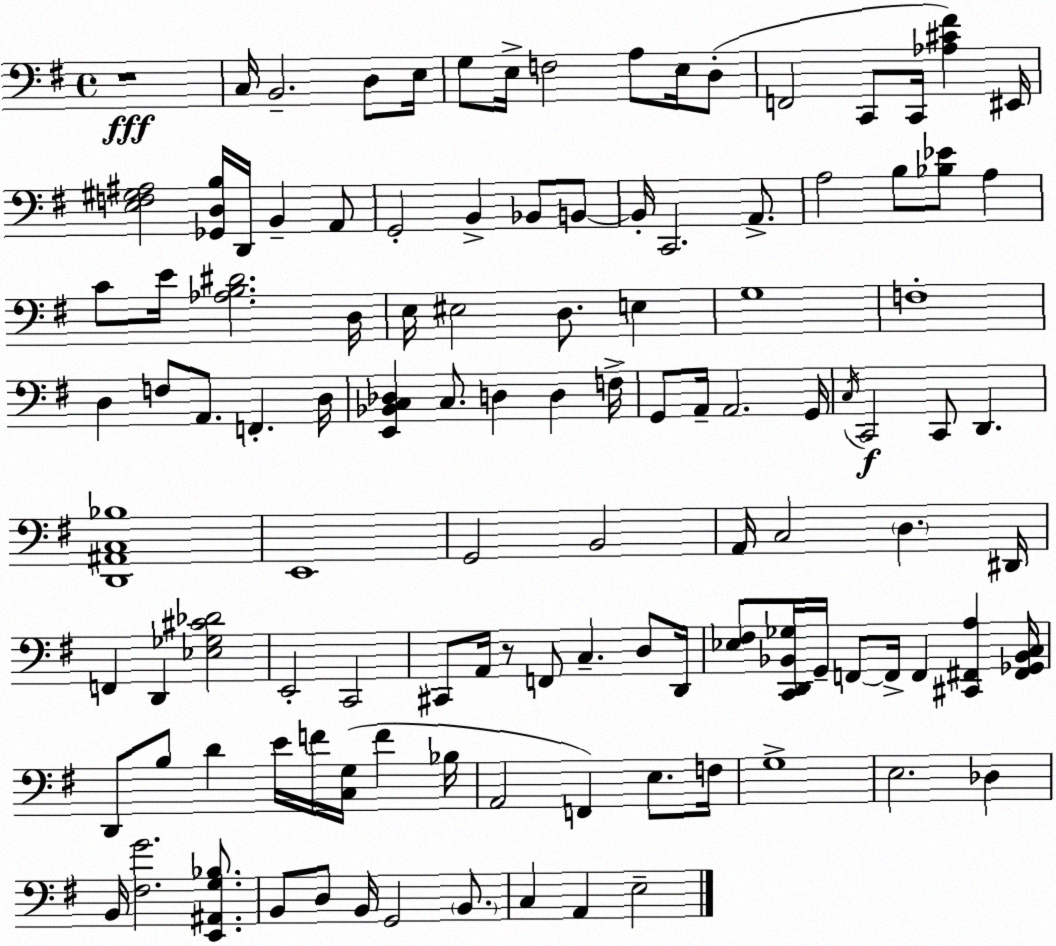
X:1
T:
M:C
L:1/8
K:G clef=bass
!fff!z8 | C,/2 !tenuto!B,,6 D, E,/2 | G, !accent!E,/2 =F,4 A, E,/2 (.D, | =F,,4 C,, C,,/2 [_A,^C^F]2) ^E,,/2 |
[E,=F,^G,^A,]4 [_G,,D,B,]/2 D,,/2 !tenuto!B,,2 =A,, | .G,,4 !accent!B,,2 _B,, =B,,- | .B,,/2 C,,6 !accent!A,,3/2 | A,4 B, [_B,_E] A,2 |
C E/2 [_A,B,^D]6 =D,/2 | E,/2 ^E,4 D,3/2 =E,2 | G,8 | .=F,8 |
D,2 =F, A,,3/2 .=F,,3 D,/2 | [E,,_B,,C,_D,]2 C,3/2 =D,2 =D,2 !accent!=F,/2 | G,, !tenuto!A,,/2 A,,6 G,,/2 | {/C,/2} !f!C,,4 C,, D,,3 |
[D,,^A,,C,_B,]8 | E,,8 | G,,4 B,,4 | A,,/2 C,4 D,3 ^D,,/2 |
=F,,2 D,,2 [_E,_G,^C_D]4 | .E,,4 C,,4 | ^C,, A,,/2 z =F,, !tenuto!=C,3 D, D,,/2 | [_E,F,] [C,,D,,_B,,_G,]/2 !tenuto!=G,,/2 =F,,- !accent!=F,,/2 =F,,2 [^C,,^F,,A,]2 [^F,,_G,,_B,,=C,]/2 |
D,, B, D2 E/2 =F/2 ([C,G,]/2 =F2 _B,/2 | A,,4 =F,,2) E,3/2 =F,/2 | !accent!G,8 | E,6 _D,2 |
B,,/2 [F,G]6 [E,,^A,,G,_B,]3/2 | B,, D, B,,/2 G,,4 B,,3/2 | C,2 A,,2 !tenuto!E,4 |]